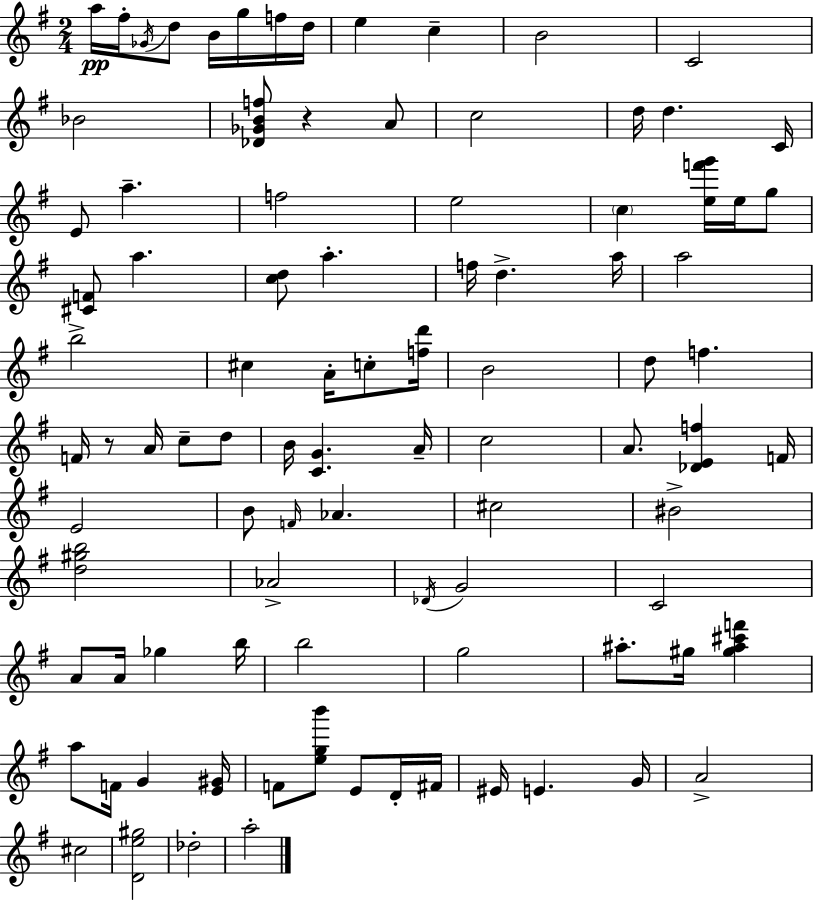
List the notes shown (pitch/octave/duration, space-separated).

A5/s F#5/s {Gb4/s} D5/e B4/s G5/s F5/s D5/s E5/q C5/q B4/h C4/h Bb4/h [Db4,Gb4,B4,F5]/e R/q A4/e C5/h D5/s D5/q. C4/s E4/e A5/q. F5/h E5/h C5/q [E5,F6,G6]/s E5/s G5/e [C#4,F4]/e A5/q. [C5,D5]/e A5/q. F5/s D5/q. A5/s A5/h B5/h C#5/q A4/s C5/e [F5,D6]/s B4/h D5/e F5/q. F4/s R/e A4/s C5/e D5/e B4/s [C4,G4]/q. A4/s C5/h A4/e. [Db4,E4,F5]/q F4/s E4/h B4/e {F4/s} Ab4/q. C#5/h B#4/h [D5,G#5,B5]/h Ab4/h {Db4/s} G4/h C4/h A4/e A4/s Gb5/q B5/s B5/h G5/h A#5/e. G#5/s [G#5,A#5,C#6,F6]/q A5/e F4/s G4/q [E4,G#4]/s F4/e [E5,G5,B6]/e E4/e D4/s F#4/s E#4/s E4/q. G4/s A4/h C#5/h [D4,E5,G#5]/h Db5/h A5/h